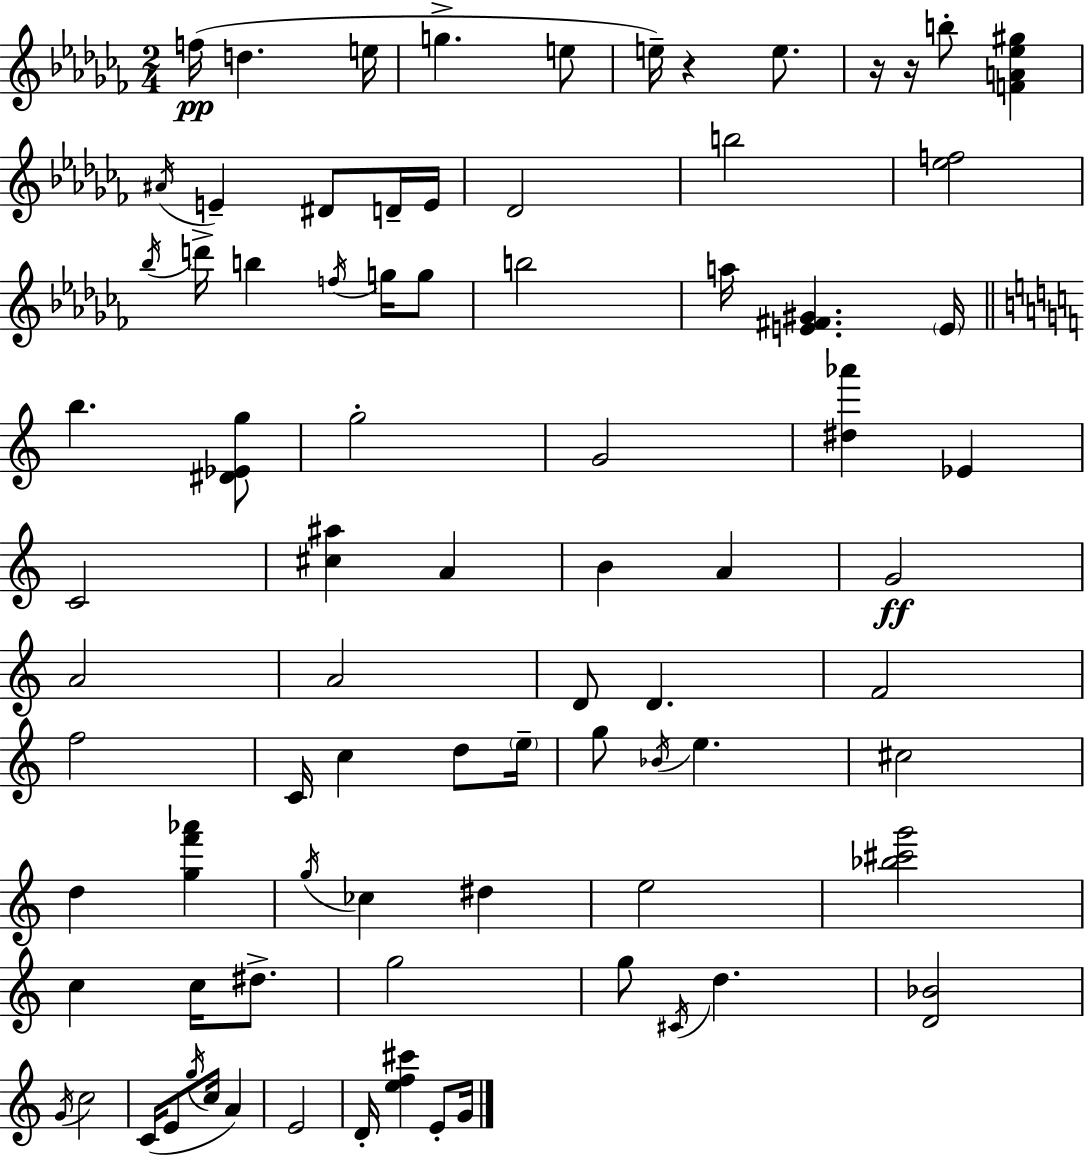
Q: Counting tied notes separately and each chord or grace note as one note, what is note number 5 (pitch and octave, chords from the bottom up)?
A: E5